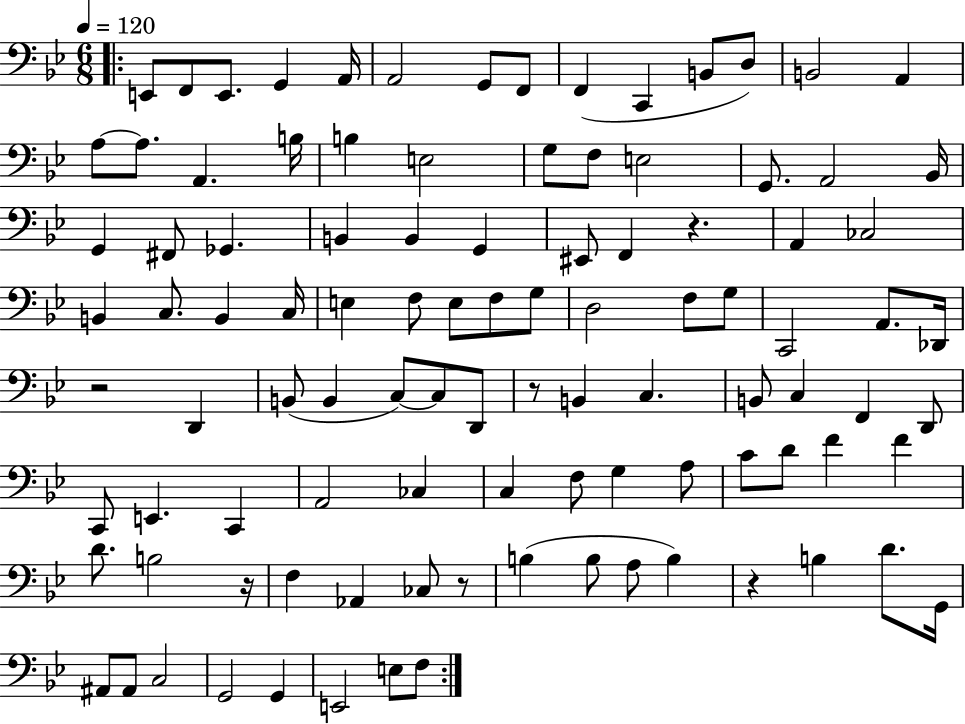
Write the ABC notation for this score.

X:1
T:
M:6/8
L:1/8
Q:1/4=120
K:Bb clef=bass
|: =E,, F,, =E,,3/2 G,,2 A,,/2 | A,,4 G,, F,, | (F,,2 C,,2 =B,, D,) | =B,,4 A,,2 |
A,- A,3/2 A,,3 =B,/2 | =B,2 =E,4 | G, F, =E,4 | G,,3/2 A,,4 B,,/2 |
G,,2 ^F,, _G,,3 | =B,,2 =B,,2 G,,2 | ^E,, F,,2 z3 | A,,2 _C,4 |
=B,,2 C,3/2 =B,,2 C,/2 | =E,2 F, =E, F, G, | D,4 F, G, | C,,4 A,,3/2 _D,,/2 |
z4 D,,2 | (=B,, =B,,2 C,-) C, D,, | z =B,,2 C,3 | =B,, C,2 F,,2 D,, |
C,, =E,,3 C,,2 | A,,4 _C,2 | C,2 F, G,2 A, | C D F2 F2 |
D3/2 =B,4 z/2 | F,2 _A,,2 _C, z | (=B,2 =B, A, =B,2) | z2 =B,2 D3/2 G,,/2 |
^A,, ^A,, C,4 | G,,4 G,,2 | =E,,4 =E, F, :|